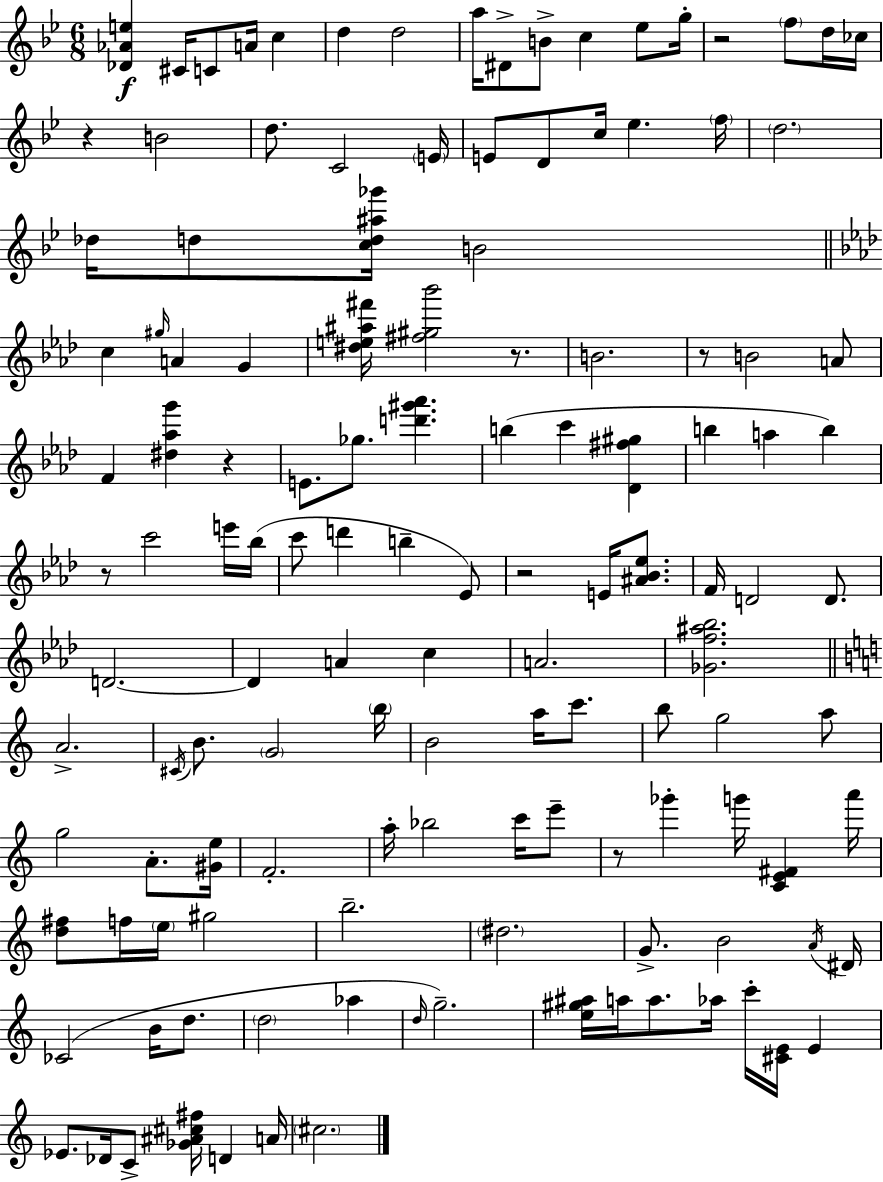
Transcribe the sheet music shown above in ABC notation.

X:1
T:
M:6/8
L:1/8
K:Gm
!f![_D_A=e]2 ^C/2 =C =A/2 =c2 | d2 d4 | a/2 !accent!^D !accent!=B c2 e .g/2 | z4 f d/2 _c/2 |
z2 =B4 | d3/2 C4 =E/2 | =E D c/2 _e3 f/2 | d6 |
_d/2 =d [c=d^a_g']/2 =B4 ||
K:Ab
c2 {^g/2} =A2 =G2 | [^d=e^a^f']/2 [^f^gb']4 z3/2 | =B6 | z =B4 =A |
F2 [^dag']2 z2 | =E3/2 _g3/2 [=d'^g'a']3 | (=b2 c'2 [D^f^g]2 | =b2 =a2 =b2) |
z c'4 =e'/2 (b/2 | c' =d'2 !tenuto!=b2 E) | z4 =E/2 [^AB_e]3/2 | F/2 =D4 =D3/2 |
=D6- | =D2 =A2 c2 | =A6 | [_Gf^ab]6 ||
K:C
!accent!A6 | {/^C/2} B3/2 G4 b/2 | B4 a/2 c'3/2 | b g4 a |
g4 .A3/2 [^Ge]/2 | .F6 | .a/2 _b4 c'/2 !tenuto!e' | z ._g'2 =g'/2 [CE^F]2 a'/2 |
[d^f] =f/2 e/2 ^g4 | !tenuto!b6 | ^d6 | !accent!G3/2 B4 {/A/2} ^D/2 |
(_C4 B/2 d3/2 | d4 _a2 | {d/2} !tenuto!g6) | [e^g^a]/2 =a/2 =a3/2 _a/2 .c'/2 [^CE]/2 E2 |
_E3/2 _D/2 !accent!C [_G^A^c^f]/2 =D2 =A/2 | ^c6 |]